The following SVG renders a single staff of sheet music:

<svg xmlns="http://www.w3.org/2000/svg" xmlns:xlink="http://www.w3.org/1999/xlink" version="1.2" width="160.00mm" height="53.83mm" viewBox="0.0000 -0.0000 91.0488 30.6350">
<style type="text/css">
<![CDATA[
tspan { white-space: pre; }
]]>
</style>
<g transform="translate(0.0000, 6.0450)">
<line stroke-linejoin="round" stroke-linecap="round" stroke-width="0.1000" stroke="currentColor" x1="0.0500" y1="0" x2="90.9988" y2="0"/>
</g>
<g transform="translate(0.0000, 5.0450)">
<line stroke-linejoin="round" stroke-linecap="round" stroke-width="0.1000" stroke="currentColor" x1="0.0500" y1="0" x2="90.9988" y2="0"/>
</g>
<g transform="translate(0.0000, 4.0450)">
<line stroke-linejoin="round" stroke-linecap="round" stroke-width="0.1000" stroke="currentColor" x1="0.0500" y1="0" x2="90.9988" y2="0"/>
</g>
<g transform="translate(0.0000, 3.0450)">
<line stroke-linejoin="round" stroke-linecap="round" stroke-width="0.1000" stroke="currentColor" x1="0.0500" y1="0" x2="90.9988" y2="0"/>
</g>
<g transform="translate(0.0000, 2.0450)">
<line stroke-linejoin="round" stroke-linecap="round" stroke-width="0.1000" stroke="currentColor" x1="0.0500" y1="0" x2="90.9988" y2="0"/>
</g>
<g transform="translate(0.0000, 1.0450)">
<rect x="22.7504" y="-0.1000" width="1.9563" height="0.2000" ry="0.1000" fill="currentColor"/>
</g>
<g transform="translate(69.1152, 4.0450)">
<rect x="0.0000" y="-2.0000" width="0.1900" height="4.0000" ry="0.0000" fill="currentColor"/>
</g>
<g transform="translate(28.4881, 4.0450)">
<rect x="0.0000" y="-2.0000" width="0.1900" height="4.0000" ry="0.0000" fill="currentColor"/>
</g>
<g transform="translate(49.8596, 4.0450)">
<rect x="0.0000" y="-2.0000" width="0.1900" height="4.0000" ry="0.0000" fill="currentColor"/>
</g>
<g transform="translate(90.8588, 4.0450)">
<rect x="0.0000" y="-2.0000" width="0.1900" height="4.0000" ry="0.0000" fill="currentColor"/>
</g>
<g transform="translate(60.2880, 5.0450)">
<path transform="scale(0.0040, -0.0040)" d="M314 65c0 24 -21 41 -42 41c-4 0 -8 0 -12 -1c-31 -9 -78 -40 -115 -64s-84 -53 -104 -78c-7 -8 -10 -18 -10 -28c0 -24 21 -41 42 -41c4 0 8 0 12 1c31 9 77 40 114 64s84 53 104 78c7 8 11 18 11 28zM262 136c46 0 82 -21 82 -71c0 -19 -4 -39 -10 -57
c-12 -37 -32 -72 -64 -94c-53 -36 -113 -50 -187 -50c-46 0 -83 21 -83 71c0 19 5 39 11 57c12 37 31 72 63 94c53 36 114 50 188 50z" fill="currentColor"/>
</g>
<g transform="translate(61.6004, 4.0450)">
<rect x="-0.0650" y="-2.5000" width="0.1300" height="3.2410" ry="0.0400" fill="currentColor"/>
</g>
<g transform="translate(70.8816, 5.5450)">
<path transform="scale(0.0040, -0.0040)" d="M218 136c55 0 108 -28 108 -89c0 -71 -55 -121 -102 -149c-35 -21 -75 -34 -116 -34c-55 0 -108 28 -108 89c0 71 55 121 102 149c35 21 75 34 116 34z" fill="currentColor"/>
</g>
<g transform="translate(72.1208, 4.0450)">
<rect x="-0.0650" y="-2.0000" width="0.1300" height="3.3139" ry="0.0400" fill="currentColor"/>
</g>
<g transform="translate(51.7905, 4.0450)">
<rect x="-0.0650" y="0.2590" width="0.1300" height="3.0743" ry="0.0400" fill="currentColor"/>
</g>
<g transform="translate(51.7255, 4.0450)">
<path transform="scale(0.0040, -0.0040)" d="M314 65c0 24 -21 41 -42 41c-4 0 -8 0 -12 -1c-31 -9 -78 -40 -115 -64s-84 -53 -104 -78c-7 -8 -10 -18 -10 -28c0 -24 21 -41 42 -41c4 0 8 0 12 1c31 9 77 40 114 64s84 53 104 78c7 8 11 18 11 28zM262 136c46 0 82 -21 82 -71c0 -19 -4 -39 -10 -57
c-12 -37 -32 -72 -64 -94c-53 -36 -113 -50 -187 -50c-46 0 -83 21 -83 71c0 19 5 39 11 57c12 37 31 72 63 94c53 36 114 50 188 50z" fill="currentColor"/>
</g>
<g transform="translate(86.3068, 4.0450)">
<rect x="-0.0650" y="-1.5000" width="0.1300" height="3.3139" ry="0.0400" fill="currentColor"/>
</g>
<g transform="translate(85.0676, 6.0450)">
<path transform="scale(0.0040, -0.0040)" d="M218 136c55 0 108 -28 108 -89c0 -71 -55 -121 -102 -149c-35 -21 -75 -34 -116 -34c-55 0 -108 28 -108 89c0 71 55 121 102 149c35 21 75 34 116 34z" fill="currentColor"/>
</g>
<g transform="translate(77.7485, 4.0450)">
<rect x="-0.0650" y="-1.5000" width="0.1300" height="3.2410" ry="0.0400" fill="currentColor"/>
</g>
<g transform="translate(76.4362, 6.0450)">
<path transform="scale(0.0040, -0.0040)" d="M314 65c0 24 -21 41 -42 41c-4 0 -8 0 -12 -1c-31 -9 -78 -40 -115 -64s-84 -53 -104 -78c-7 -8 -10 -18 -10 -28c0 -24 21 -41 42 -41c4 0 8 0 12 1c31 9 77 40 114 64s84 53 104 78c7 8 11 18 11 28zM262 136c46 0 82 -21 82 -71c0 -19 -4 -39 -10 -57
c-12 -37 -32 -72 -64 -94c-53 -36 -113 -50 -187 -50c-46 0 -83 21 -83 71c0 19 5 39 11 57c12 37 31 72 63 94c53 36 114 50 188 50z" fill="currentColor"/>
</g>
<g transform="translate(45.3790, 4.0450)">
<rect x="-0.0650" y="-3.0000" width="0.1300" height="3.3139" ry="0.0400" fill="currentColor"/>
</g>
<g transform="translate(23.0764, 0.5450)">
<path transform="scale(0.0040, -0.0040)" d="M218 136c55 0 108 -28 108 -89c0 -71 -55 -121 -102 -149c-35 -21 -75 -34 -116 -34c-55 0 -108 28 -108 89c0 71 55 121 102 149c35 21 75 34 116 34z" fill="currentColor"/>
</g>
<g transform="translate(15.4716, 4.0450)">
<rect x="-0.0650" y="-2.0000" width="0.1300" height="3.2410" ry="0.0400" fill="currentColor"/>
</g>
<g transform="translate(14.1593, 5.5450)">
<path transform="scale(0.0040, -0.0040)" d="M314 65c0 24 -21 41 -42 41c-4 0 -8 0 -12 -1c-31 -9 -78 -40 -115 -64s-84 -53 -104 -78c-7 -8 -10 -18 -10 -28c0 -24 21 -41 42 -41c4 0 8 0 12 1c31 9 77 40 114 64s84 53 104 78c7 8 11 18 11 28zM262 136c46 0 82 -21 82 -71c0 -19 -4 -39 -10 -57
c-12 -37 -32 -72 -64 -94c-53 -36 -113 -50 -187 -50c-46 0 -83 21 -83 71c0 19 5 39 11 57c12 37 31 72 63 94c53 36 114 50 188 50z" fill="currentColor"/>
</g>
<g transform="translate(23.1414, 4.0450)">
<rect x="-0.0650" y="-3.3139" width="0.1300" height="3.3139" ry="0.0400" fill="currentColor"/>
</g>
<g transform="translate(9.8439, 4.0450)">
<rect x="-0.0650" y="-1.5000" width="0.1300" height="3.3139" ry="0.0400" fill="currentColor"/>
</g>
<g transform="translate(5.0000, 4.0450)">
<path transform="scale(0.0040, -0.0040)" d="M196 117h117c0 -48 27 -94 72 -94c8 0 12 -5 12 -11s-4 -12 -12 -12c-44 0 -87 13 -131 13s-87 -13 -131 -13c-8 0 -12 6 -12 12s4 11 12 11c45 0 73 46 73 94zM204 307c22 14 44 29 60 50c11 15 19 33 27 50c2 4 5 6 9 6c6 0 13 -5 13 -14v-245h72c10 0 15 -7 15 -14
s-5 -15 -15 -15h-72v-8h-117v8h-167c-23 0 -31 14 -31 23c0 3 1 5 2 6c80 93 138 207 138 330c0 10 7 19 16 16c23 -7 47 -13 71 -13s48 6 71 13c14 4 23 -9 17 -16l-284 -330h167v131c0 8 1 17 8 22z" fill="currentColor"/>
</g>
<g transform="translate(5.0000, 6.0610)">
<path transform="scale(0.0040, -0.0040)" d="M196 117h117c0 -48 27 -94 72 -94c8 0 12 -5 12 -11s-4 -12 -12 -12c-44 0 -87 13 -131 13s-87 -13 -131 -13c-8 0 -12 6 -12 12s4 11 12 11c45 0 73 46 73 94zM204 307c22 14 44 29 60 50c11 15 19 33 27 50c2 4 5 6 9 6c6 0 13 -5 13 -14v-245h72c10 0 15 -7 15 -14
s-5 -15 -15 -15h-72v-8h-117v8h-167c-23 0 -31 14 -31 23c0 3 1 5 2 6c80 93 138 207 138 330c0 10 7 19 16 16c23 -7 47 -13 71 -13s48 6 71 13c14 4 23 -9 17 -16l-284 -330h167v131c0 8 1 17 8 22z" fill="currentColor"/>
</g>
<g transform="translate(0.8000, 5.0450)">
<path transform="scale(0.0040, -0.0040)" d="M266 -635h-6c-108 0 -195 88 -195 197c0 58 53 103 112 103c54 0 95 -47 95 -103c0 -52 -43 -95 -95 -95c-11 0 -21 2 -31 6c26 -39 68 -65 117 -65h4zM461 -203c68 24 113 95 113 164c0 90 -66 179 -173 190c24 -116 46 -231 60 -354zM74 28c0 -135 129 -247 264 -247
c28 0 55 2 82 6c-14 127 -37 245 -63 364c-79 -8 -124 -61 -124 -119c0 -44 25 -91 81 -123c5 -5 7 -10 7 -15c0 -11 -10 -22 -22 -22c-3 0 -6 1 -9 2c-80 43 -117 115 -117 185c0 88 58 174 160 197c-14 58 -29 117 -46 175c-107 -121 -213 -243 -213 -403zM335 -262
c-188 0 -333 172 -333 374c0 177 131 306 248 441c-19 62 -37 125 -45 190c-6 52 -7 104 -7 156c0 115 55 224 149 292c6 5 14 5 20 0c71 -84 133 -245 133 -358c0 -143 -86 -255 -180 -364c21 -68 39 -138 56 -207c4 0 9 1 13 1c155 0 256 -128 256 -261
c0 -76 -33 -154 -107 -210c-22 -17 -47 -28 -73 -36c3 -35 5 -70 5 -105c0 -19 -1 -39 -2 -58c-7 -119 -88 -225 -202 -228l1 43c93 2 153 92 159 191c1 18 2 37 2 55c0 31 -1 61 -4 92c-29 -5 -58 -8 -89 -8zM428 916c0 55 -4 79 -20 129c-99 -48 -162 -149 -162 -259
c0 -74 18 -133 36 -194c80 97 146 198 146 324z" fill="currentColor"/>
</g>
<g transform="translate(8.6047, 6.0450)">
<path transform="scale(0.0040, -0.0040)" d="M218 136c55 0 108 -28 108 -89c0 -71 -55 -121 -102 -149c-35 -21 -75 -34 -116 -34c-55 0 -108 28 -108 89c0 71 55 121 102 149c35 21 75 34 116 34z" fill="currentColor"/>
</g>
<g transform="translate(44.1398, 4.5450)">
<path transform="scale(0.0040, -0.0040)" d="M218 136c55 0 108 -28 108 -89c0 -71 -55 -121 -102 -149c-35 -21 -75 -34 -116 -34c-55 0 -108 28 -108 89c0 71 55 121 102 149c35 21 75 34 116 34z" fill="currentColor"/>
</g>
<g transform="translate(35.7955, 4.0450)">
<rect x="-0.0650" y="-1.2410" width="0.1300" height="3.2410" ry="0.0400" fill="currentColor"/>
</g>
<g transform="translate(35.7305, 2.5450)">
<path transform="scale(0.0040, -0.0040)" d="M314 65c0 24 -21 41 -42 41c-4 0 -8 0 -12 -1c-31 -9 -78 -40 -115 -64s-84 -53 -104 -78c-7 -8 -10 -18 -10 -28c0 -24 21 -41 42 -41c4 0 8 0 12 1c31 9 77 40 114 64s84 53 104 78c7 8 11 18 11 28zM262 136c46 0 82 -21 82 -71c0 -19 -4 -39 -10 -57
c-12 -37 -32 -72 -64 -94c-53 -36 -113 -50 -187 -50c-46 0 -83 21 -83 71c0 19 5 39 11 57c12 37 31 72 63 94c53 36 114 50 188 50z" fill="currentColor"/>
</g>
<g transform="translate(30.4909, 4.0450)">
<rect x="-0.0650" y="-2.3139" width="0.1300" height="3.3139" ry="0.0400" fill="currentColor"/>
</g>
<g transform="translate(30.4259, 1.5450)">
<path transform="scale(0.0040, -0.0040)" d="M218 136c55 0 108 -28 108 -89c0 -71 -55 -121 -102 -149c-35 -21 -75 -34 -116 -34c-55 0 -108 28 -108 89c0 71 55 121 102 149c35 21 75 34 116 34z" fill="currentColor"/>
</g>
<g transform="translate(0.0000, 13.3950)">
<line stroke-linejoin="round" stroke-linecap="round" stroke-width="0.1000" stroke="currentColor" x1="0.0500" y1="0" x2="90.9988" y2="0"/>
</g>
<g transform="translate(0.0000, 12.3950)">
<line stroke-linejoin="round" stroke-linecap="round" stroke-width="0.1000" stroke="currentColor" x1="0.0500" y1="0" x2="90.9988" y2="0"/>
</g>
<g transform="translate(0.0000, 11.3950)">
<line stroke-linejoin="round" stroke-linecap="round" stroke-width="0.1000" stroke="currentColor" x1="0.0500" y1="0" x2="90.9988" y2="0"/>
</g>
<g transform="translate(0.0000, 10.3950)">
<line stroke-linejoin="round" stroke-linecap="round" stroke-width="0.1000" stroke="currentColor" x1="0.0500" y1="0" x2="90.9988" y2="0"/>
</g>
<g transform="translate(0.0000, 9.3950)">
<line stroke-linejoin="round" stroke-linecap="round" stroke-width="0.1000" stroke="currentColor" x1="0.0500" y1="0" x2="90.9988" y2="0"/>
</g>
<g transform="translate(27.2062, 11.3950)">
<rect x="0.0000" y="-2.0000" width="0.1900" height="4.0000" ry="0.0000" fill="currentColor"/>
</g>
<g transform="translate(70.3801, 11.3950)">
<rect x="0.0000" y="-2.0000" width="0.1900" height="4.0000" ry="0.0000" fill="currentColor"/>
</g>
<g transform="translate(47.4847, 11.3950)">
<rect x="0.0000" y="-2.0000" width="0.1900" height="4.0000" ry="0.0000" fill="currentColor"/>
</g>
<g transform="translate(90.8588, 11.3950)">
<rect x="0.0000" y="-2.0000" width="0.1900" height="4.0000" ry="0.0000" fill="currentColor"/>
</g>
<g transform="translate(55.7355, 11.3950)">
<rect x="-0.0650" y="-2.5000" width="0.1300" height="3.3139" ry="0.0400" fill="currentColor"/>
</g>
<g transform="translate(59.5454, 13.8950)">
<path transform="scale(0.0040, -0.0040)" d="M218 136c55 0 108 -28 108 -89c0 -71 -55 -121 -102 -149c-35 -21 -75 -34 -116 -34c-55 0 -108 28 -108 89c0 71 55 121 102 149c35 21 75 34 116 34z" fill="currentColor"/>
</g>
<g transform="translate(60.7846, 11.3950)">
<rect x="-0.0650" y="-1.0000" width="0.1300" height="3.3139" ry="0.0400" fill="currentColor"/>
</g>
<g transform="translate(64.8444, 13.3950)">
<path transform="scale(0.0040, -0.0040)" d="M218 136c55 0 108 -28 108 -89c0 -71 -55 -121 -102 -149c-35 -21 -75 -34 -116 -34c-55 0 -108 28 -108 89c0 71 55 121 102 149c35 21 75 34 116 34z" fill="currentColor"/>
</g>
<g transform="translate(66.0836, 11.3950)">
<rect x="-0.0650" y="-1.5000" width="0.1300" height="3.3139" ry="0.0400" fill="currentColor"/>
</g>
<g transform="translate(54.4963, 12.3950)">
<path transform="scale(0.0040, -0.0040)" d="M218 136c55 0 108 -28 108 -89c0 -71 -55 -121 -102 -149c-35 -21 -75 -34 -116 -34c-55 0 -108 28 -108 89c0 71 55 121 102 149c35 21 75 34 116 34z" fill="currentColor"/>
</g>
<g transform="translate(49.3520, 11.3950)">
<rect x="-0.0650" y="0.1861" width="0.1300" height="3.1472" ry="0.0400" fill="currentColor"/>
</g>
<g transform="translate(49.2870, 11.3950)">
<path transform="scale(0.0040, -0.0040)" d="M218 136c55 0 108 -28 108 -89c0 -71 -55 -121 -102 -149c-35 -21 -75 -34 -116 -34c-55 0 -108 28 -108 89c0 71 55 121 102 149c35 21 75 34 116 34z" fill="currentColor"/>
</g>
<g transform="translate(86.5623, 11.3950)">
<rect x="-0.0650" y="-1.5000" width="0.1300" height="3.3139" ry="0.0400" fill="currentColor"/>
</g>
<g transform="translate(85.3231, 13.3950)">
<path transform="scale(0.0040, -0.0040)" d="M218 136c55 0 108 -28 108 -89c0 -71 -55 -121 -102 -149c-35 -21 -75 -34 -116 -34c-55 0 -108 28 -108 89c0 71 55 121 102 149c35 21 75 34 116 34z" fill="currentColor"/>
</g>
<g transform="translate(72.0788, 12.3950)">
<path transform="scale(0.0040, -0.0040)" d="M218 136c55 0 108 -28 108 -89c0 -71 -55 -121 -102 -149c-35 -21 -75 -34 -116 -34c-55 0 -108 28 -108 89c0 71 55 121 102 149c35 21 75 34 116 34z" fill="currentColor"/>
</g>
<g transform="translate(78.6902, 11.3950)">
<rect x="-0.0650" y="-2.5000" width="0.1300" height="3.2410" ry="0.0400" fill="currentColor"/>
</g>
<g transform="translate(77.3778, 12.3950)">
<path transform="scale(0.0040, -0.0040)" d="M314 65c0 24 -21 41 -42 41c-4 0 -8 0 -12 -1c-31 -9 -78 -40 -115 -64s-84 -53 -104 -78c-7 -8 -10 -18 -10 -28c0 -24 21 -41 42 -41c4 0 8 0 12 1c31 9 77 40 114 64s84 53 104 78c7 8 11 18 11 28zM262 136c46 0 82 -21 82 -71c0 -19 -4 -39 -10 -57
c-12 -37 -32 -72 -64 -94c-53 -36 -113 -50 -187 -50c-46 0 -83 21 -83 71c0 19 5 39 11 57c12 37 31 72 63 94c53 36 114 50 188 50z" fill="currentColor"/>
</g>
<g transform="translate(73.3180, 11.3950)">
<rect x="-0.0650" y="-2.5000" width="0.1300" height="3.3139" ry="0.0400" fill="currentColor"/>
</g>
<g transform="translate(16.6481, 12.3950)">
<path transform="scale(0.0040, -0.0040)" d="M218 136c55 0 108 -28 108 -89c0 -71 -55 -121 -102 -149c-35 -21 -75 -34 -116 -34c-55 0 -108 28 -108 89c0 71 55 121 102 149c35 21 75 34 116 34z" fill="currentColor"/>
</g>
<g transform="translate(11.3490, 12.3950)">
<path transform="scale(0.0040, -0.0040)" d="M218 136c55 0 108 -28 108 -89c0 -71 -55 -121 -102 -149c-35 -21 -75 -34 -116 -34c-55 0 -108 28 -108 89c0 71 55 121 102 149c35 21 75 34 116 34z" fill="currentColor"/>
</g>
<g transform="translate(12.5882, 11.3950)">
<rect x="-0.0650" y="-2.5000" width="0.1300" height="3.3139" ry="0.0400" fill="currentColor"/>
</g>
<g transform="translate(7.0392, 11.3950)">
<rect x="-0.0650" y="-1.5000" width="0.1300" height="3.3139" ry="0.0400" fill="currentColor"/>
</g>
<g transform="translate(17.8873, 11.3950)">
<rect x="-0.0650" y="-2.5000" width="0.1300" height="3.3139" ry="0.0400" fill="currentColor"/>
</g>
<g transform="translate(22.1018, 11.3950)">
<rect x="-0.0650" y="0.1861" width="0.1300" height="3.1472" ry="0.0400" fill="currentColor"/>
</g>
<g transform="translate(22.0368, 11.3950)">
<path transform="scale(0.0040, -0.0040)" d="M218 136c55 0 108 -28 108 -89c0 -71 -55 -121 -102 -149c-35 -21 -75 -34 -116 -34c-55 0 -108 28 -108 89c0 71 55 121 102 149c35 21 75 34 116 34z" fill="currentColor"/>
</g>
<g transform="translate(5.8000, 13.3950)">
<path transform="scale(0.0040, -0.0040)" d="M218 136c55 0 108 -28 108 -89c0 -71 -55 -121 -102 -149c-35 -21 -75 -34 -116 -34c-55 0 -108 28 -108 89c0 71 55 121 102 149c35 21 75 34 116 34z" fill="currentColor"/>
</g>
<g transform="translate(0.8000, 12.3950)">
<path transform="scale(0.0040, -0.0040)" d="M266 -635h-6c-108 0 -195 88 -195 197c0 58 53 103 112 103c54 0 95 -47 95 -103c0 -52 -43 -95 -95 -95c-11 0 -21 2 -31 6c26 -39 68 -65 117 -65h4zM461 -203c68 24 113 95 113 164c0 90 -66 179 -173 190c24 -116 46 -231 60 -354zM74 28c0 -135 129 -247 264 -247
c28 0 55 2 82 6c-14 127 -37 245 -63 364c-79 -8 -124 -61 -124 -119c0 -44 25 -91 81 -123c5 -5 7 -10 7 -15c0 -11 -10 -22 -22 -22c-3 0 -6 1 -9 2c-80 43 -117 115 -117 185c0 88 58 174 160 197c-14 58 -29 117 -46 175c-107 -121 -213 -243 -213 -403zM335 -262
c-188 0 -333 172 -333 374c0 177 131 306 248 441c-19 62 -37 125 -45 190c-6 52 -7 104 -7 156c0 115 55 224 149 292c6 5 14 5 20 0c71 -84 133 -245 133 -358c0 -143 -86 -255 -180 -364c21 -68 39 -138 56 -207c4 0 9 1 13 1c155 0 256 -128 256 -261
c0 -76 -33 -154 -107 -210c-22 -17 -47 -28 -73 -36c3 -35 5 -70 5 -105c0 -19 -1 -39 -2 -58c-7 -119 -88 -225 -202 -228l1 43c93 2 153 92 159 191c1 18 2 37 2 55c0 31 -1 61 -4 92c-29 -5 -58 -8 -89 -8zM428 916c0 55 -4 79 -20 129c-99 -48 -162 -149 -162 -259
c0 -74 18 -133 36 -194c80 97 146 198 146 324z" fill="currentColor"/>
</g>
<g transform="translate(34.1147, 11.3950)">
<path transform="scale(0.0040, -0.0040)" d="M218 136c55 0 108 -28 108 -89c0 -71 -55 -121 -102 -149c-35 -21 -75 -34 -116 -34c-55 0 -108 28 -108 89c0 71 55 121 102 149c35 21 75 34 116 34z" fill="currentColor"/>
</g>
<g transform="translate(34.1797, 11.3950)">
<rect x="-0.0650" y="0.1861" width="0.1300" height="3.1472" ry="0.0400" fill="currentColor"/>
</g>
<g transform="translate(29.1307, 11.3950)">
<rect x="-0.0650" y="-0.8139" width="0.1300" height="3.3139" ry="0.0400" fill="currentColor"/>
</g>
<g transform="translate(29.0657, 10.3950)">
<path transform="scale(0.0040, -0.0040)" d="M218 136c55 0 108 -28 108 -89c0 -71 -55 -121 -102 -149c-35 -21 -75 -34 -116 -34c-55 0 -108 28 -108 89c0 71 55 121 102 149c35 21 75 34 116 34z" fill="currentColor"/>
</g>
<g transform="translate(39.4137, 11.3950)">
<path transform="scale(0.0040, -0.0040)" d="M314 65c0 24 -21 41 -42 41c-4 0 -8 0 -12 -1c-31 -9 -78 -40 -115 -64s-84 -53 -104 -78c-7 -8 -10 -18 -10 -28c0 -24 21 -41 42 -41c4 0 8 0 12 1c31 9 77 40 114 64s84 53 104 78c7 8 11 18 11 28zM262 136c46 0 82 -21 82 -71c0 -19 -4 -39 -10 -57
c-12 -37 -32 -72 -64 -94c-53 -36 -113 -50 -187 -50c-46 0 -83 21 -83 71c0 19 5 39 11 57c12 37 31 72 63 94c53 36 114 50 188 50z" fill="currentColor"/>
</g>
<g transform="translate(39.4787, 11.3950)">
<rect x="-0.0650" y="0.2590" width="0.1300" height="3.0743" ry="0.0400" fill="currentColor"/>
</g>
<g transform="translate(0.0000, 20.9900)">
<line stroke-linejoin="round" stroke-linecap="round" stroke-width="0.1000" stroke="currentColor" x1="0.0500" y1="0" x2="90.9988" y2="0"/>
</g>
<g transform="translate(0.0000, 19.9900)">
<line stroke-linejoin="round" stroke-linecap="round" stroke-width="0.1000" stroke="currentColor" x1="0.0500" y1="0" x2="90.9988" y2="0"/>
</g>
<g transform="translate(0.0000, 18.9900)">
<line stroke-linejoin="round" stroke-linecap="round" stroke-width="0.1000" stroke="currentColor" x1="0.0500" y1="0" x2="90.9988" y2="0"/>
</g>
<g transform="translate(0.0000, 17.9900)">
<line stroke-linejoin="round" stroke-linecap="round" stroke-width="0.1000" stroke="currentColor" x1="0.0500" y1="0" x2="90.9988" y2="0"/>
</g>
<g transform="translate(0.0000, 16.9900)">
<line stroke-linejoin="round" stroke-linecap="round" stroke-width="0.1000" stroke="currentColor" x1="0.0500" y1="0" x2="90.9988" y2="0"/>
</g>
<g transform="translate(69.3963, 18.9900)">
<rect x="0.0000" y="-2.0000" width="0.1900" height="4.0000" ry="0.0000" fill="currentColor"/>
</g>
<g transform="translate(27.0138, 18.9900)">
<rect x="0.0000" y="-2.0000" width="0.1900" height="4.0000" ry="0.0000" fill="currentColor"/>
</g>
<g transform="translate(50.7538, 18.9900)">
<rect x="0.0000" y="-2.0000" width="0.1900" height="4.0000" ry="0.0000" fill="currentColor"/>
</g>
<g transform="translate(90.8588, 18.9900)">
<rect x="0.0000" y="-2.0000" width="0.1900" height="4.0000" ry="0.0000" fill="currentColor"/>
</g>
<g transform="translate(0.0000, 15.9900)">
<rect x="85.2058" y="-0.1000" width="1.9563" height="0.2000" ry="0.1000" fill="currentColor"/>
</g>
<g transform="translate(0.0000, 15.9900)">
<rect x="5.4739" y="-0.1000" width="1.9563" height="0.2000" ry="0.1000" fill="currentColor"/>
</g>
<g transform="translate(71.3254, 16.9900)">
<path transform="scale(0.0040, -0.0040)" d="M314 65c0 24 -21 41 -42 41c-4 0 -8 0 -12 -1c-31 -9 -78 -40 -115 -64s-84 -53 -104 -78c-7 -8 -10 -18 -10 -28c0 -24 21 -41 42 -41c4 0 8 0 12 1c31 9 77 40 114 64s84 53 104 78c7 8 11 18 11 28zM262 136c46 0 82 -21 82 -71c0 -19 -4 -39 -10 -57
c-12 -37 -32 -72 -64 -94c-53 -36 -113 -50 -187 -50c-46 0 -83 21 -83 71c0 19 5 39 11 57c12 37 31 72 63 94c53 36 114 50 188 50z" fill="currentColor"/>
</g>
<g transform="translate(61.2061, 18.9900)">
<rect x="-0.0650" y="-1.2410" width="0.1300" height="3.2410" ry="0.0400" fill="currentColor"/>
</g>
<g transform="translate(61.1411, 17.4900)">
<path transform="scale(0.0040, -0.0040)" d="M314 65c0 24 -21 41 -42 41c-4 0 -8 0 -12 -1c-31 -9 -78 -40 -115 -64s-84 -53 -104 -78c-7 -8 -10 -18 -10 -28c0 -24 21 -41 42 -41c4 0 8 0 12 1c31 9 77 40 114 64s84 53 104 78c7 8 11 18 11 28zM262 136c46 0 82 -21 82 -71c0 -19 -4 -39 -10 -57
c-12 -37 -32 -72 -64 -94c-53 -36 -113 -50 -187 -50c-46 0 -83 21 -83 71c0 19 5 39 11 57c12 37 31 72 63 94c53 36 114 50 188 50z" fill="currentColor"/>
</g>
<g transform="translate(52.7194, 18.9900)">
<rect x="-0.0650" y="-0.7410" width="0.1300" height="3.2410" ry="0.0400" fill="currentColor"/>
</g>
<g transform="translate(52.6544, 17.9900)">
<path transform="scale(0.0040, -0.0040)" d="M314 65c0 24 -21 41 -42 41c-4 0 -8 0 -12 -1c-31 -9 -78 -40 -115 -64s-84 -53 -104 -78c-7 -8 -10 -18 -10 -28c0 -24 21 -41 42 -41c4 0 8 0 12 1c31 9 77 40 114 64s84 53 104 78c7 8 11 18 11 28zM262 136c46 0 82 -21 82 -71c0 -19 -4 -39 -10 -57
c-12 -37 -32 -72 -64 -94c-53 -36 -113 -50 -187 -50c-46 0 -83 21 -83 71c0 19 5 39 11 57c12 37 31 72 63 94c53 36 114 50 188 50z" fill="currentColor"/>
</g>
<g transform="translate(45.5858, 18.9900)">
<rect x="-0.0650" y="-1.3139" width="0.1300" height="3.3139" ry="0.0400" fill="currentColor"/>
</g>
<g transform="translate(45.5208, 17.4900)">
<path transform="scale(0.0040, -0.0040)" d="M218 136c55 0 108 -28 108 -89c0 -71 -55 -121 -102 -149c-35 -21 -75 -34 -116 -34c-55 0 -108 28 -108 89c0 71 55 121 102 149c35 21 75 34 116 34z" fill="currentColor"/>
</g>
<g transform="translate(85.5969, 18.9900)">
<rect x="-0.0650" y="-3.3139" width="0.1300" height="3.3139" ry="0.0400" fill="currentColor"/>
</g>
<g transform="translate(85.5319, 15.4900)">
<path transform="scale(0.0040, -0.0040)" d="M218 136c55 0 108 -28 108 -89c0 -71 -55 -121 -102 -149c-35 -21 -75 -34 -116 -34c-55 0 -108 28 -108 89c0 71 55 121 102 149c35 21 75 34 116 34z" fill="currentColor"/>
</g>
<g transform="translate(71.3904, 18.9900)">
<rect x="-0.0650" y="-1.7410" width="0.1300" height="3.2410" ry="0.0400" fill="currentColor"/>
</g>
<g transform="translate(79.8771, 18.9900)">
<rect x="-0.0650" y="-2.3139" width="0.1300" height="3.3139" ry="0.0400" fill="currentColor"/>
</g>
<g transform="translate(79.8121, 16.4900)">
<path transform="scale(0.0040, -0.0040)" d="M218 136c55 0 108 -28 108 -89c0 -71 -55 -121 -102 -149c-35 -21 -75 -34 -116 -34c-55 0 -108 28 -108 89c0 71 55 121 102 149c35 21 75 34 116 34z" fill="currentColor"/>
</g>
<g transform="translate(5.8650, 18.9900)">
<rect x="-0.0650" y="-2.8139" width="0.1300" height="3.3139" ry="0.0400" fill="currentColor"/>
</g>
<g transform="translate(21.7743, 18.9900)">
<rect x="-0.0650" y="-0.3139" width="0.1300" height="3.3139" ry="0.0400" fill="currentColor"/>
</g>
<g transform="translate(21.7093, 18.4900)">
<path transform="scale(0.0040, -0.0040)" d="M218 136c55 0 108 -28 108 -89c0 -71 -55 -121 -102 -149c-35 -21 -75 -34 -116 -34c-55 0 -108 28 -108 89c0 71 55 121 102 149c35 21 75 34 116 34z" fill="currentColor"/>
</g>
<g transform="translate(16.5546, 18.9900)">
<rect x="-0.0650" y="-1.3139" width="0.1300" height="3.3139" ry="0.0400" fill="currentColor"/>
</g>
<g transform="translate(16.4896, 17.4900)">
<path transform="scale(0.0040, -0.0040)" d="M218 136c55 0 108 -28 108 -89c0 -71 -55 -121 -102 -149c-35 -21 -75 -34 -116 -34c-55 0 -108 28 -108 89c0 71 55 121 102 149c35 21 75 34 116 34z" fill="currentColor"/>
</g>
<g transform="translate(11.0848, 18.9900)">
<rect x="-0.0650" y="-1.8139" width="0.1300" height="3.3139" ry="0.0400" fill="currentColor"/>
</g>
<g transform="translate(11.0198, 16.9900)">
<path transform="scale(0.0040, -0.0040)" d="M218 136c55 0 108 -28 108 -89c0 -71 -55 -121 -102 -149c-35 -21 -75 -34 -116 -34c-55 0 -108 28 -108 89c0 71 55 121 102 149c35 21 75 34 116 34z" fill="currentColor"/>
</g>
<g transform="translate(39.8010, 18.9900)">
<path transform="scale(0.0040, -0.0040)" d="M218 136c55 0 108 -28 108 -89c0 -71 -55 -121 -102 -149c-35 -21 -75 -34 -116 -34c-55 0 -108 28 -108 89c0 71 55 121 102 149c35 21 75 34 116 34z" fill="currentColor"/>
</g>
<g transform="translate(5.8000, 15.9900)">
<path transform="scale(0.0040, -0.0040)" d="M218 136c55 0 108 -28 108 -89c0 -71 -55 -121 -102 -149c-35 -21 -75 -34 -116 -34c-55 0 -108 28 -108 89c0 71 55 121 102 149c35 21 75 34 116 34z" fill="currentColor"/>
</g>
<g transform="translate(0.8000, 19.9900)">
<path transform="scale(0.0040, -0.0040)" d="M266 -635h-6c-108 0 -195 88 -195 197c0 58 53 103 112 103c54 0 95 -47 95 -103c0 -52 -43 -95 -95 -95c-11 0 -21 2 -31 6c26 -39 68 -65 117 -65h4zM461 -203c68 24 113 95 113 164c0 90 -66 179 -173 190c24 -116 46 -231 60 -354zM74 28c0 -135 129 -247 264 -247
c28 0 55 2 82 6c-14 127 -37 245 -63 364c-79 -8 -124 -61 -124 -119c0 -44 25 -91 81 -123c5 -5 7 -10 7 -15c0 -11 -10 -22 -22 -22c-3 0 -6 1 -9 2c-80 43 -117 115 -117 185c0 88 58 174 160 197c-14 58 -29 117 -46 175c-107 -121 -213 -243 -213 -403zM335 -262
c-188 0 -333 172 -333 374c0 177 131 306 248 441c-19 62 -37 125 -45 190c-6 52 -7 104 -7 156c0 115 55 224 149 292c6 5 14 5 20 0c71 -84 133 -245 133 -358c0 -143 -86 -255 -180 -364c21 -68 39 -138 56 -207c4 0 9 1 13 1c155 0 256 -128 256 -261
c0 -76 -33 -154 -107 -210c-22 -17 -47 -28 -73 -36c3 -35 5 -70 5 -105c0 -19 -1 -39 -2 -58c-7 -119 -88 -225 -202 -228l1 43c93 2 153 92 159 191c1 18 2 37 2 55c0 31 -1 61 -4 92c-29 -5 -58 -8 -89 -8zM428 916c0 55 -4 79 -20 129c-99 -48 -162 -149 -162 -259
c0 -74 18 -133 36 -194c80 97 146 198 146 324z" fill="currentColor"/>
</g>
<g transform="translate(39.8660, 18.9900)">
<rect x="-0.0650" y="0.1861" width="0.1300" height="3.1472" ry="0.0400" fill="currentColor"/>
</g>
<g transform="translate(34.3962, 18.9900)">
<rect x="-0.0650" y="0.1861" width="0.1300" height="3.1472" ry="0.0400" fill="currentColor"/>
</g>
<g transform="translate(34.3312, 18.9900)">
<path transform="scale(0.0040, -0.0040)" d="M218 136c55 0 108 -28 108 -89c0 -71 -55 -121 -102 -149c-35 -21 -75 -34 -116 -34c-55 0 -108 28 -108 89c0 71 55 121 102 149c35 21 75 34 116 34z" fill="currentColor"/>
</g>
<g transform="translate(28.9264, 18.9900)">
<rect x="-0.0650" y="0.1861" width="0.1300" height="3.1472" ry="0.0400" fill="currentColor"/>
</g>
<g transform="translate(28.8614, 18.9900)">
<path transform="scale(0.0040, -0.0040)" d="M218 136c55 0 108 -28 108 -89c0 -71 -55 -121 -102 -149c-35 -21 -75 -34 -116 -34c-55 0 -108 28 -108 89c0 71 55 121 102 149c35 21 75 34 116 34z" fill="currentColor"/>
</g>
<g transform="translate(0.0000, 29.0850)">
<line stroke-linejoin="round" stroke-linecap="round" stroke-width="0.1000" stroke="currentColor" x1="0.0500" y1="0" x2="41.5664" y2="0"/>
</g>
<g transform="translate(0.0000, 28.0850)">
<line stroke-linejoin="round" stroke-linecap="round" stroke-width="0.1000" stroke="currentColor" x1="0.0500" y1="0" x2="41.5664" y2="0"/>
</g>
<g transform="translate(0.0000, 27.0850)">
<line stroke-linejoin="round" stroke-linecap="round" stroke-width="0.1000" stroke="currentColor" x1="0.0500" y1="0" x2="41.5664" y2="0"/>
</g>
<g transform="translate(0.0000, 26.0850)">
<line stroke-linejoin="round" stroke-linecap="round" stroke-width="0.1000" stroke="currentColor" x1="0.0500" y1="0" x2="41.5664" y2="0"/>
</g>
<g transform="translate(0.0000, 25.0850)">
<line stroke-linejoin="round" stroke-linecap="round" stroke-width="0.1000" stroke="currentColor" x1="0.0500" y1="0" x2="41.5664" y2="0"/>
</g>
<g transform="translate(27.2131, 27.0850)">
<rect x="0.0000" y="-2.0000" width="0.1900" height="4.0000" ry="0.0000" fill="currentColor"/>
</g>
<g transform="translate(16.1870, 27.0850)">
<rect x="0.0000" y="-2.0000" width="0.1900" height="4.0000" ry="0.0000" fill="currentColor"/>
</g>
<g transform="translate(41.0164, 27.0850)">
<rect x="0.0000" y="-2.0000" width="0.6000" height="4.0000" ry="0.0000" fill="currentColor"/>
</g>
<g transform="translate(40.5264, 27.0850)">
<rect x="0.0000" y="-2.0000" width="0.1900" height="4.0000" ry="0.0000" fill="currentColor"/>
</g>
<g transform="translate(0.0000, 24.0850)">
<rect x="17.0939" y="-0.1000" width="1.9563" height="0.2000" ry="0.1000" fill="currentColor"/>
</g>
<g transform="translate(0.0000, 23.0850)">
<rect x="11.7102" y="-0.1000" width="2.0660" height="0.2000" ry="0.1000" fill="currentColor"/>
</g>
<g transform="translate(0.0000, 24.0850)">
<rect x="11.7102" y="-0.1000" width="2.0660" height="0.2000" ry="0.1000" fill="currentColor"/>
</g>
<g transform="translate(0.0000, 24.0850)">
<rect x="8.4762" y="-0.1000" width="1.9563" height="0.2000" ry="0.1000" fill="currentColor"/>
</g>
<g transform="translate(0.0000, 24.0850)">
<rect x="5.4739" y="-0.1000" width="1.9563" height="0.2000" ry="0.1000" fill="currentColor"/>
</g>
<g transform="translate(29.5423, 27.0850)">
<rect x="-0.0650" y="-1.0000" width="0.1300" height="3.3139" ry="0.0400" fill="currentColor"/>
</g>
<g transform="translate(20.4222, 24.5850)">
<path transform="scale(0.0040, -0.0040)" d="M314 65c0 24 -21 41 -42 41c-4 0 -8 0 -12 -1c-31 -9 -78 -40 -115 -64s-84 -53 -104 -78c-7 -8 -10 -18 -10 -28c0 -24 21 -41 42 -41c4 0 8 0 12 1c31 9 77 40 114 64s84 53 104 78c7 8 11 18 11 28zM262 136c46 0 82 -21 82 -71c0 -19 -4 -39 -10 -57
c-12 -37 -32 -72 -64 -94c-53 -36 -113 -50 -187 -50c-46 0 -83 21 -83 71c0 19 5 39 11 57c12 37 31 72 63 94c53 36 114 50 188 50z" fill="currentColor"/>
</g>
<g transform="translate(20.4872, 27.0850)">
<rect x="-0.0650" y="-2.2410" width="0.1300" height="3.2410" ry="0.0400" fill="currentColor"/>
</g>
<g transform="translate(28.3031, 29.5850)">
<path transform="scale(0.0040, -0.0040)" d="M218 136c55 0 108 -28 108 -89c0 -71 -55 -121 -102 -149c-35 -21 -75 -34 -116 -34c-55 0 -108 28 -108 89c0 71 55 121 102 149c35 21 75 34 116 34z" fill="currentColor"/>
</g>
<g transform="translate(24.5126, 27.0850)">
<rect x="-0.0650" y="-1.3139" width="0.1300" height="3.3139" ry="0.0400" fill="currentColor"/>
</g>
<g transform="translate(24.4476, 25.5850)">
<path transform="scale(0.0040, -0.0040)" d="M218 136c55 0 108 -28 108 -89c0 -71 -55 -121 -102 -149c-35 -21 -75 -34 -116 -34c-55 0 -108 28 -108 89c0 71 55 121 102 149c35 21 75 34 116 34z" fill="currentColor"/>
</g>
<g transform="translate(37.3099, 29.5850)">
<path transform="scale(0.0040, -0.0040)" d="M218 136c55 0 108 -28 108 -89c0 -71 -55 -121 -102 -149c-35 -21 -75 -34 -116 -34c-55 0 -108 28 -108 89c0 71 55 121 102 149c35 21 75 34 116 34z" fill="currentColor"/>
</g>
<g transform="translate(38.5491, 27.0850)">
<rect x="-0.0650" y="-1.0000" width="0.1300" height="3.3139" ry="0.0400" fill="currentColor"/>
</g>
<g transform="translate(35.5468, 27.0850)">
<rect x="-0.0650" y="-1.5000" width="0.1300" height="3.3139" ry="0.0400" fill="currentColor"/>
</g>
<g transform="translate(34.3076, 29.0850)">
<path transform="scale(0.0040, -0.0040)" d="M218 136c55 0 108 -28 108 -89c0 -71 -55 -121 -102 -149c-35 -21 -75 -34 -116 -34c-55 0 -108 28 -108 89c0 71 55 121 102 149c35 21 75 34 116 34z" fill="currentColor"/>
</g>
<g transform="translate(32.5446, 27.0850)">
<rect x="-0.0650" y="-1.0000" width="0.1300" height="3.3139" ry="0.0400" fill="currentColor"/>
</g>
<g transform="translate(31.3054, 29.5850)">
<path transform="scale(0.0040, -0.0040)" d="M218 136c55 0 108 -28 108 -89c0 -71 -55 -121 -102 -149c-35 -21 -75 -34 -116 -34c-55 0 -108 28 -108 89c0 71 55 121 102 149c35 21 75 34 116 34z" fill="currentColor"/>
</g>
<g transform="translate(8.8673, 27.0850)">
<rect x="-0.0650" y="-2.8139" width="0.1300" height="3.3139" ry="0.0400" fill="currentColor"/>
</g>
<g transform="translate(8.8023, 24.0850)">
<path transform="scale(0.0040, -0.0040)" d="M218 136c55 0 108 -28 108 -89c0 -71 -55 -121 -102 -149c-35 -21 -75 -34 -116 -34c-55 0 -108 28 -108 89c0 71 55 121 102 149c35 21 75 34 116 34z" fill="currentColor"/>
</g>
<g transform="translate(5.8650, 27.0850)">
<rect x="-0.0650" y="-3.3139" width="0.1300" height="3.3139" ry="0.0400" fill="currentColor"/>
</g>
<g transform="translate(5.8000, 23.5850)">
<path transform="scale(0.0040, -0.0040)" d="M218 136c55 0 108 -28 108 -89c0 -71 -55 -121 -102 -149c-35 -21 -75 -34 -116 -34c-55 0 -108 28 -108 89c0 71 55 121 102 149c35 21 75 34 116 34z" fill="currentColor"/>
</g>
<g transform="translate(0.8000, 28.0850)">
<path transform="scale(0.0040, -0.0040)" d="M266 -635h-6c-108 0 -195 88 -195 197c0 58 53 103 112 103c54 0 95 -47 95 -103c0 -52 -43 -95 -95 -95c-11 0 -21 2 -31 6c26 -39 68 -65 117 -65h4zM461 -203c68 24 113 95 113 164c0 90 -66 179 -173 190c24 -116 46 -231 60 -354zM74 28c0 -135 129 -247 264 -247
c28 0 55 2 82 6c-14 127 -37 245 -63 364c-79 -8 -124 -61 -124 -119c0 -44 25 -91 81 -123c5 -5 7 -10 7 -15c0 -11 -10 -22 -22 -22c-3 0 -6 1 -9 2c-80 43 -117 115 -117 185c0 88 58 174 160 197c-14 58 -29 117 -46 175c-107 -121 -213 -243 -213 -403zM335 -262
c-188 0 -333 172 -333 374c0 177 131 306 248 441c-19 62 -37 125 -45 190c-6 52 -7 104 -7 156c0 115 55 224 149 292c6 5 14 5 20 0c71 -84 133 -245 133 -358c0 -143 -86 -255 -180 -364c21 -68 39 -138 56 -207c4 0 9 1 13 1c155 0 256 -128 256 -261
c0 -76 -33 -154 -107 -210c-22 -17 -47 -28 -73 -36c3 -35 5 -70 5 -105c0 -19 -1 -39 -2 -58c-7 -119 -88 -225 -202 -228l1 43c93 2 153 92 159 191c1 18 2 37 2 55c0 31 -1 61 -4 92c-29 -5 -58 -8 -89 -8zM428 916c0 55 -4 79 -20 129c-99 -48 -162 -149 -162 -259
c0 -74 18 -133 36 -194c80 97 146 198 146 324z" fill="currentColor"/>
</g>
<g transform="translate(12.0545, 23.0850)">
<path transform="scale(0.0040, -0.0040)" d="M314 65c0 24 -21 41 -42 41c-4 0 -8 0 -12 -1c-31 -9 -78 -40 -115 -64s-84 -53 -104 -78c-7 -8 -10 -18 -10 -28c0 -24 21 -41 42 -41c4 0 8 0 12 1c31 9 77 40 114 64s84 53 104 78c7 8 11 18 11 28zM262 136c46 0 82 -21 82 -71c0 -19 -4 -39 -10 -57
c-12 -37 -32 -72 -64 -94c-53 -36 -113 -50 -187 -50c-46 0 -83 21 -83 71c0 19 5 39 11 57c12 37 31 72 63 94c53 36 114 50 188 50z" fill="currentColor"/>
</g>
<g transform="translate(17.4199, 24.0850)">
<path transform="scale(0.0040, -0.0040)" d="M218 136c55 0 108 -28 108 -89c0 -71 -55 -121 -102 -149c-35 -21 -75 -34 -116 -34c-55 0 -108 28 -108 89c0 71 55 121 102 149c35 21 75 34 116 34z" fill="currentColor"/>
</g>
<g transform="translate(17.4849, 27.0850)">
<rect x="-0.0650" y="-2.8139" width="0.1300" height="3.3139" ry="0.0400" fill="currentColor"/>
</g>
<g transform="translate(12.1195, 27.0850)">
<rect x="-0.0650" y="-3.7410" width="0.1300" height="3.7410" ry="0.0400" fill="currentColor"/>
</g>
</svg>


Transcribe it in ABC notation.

X:1
T:
M:4/4
L:1/8
K:C
E2 F4 b2 | g2 e4 A2 | B4 G4 | F2 E4 E2 |
E2 G2 G2 B2 | d2 B2 B4 | B2 G2 D2 E2 | G2 G4 E2 |
a2 f2 e2 c2 | B2 B2 B2 e2 | d4 e4 | f4 g2 b2 |
b2 a2 c'4 | a2 g4 e2 | D2 D2 E2 D2 |]